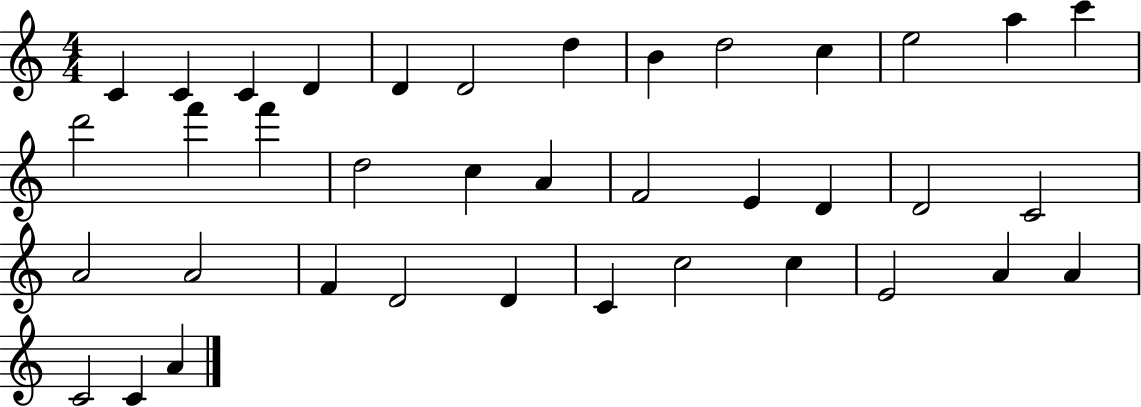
X:1
T:
M:4/4
L:1/8
K:C
C2 C2 C2 D2 | D2 D4 d2 | B2 d4 c2 | e4 a2 c'2 |
d'4 f'2 f'2 | d4 c2 A2 | F4 E2 D2 | D4 C4 |
A4 A4 | F2 D4 D2 | C2 c4 c2 | E4 A2 A2 |
C4 C2 A2 |]